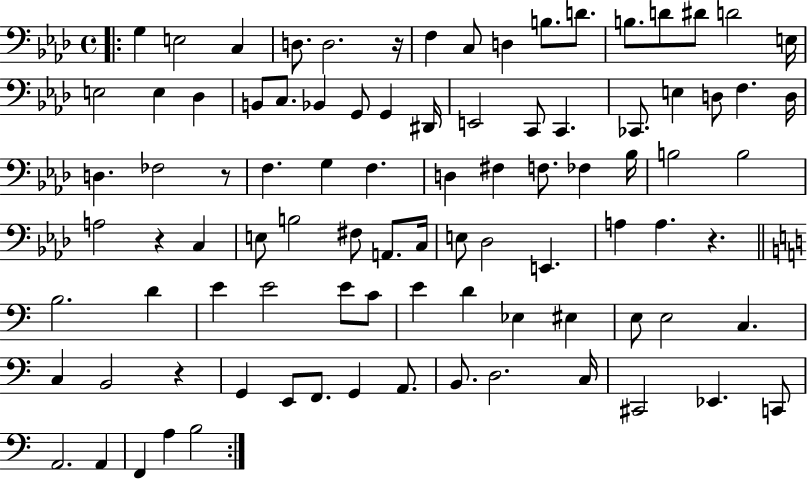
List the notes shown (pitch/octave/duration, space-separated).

G3/q E3/h C3/q D3/e. D3/h. R/s F3/q C3/e D3/q B3/e. D4/e. B3/e. D4/e D#4/e D4/h E3/s E3/h E3/q Db3/q B2/e C3/e. Bb2/q G2/e G2/q D#2/s E2/h C2/e C2/q. Cb2/e. E3/q D3/e F3/q. D3/s D3/q. Fb3/h R/e F3/q. G3/q F3/q. D3/q F#3/q F3/e. Fb3/q Bb3/s B3/h B3/h A3/h R/q C3/q E3/e B3/h F#3/e A2/e. C3/s E3/e Db3/h E2/q. A3/q A3/q. R/q. B3/h. D4/q E4/q E4/h E4/e C4/e E4/q D4/q Eb3/q E#3/q E3/e E3/h C3/q. C3/q B2/h R/q G2/q E2/e F2/e. G2/q A2/e. B2/e. D3/h. C3/s C#2/h Eb2/q. C2/e A2/h. A2/q F2/q A3/q B3/h